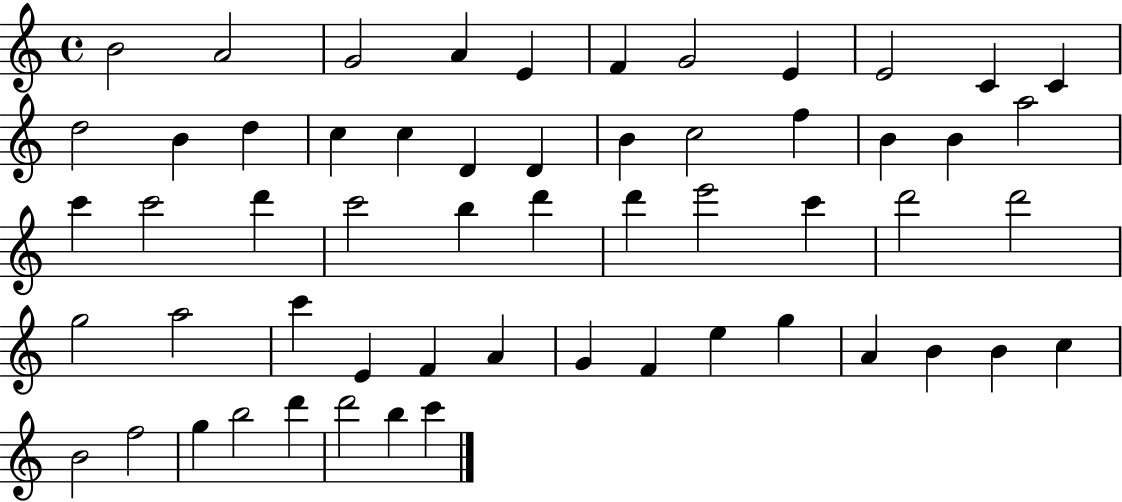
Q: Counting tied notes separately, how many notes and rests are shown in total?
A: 57